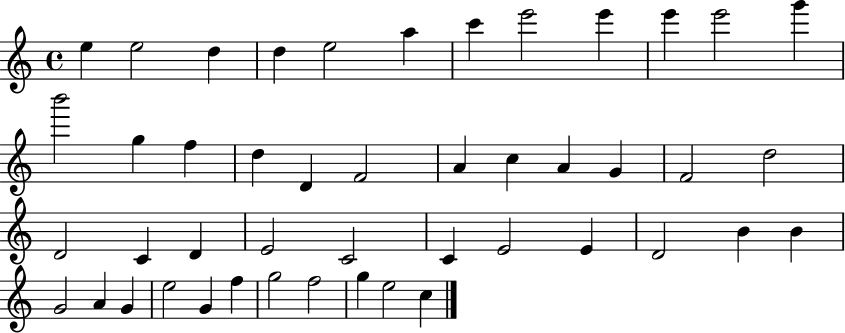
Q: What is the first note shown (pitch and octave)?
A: E5